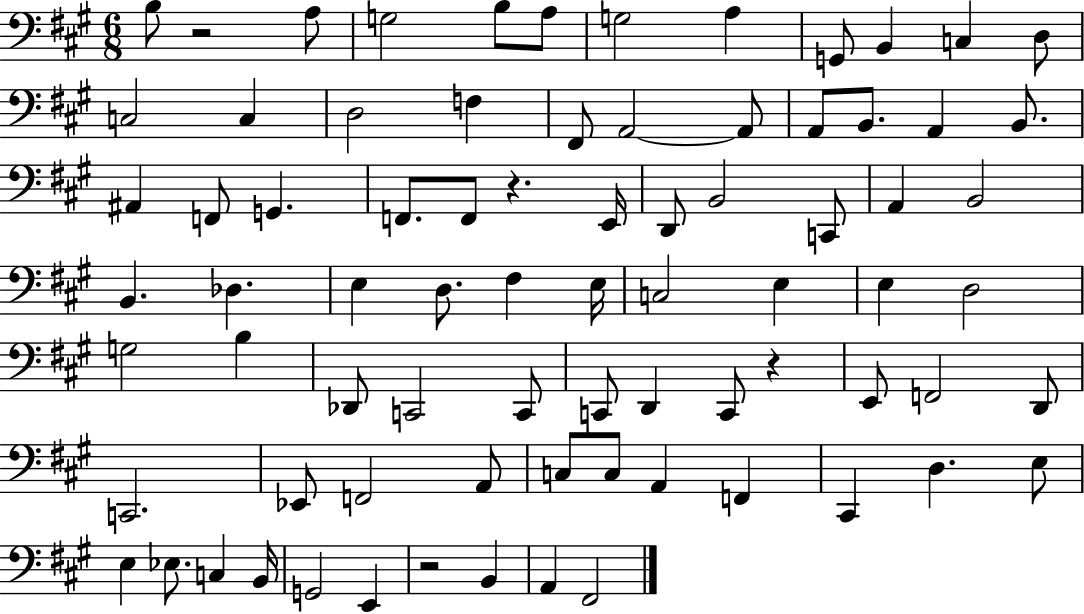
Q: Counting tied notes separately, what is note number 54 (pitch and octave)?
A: D2